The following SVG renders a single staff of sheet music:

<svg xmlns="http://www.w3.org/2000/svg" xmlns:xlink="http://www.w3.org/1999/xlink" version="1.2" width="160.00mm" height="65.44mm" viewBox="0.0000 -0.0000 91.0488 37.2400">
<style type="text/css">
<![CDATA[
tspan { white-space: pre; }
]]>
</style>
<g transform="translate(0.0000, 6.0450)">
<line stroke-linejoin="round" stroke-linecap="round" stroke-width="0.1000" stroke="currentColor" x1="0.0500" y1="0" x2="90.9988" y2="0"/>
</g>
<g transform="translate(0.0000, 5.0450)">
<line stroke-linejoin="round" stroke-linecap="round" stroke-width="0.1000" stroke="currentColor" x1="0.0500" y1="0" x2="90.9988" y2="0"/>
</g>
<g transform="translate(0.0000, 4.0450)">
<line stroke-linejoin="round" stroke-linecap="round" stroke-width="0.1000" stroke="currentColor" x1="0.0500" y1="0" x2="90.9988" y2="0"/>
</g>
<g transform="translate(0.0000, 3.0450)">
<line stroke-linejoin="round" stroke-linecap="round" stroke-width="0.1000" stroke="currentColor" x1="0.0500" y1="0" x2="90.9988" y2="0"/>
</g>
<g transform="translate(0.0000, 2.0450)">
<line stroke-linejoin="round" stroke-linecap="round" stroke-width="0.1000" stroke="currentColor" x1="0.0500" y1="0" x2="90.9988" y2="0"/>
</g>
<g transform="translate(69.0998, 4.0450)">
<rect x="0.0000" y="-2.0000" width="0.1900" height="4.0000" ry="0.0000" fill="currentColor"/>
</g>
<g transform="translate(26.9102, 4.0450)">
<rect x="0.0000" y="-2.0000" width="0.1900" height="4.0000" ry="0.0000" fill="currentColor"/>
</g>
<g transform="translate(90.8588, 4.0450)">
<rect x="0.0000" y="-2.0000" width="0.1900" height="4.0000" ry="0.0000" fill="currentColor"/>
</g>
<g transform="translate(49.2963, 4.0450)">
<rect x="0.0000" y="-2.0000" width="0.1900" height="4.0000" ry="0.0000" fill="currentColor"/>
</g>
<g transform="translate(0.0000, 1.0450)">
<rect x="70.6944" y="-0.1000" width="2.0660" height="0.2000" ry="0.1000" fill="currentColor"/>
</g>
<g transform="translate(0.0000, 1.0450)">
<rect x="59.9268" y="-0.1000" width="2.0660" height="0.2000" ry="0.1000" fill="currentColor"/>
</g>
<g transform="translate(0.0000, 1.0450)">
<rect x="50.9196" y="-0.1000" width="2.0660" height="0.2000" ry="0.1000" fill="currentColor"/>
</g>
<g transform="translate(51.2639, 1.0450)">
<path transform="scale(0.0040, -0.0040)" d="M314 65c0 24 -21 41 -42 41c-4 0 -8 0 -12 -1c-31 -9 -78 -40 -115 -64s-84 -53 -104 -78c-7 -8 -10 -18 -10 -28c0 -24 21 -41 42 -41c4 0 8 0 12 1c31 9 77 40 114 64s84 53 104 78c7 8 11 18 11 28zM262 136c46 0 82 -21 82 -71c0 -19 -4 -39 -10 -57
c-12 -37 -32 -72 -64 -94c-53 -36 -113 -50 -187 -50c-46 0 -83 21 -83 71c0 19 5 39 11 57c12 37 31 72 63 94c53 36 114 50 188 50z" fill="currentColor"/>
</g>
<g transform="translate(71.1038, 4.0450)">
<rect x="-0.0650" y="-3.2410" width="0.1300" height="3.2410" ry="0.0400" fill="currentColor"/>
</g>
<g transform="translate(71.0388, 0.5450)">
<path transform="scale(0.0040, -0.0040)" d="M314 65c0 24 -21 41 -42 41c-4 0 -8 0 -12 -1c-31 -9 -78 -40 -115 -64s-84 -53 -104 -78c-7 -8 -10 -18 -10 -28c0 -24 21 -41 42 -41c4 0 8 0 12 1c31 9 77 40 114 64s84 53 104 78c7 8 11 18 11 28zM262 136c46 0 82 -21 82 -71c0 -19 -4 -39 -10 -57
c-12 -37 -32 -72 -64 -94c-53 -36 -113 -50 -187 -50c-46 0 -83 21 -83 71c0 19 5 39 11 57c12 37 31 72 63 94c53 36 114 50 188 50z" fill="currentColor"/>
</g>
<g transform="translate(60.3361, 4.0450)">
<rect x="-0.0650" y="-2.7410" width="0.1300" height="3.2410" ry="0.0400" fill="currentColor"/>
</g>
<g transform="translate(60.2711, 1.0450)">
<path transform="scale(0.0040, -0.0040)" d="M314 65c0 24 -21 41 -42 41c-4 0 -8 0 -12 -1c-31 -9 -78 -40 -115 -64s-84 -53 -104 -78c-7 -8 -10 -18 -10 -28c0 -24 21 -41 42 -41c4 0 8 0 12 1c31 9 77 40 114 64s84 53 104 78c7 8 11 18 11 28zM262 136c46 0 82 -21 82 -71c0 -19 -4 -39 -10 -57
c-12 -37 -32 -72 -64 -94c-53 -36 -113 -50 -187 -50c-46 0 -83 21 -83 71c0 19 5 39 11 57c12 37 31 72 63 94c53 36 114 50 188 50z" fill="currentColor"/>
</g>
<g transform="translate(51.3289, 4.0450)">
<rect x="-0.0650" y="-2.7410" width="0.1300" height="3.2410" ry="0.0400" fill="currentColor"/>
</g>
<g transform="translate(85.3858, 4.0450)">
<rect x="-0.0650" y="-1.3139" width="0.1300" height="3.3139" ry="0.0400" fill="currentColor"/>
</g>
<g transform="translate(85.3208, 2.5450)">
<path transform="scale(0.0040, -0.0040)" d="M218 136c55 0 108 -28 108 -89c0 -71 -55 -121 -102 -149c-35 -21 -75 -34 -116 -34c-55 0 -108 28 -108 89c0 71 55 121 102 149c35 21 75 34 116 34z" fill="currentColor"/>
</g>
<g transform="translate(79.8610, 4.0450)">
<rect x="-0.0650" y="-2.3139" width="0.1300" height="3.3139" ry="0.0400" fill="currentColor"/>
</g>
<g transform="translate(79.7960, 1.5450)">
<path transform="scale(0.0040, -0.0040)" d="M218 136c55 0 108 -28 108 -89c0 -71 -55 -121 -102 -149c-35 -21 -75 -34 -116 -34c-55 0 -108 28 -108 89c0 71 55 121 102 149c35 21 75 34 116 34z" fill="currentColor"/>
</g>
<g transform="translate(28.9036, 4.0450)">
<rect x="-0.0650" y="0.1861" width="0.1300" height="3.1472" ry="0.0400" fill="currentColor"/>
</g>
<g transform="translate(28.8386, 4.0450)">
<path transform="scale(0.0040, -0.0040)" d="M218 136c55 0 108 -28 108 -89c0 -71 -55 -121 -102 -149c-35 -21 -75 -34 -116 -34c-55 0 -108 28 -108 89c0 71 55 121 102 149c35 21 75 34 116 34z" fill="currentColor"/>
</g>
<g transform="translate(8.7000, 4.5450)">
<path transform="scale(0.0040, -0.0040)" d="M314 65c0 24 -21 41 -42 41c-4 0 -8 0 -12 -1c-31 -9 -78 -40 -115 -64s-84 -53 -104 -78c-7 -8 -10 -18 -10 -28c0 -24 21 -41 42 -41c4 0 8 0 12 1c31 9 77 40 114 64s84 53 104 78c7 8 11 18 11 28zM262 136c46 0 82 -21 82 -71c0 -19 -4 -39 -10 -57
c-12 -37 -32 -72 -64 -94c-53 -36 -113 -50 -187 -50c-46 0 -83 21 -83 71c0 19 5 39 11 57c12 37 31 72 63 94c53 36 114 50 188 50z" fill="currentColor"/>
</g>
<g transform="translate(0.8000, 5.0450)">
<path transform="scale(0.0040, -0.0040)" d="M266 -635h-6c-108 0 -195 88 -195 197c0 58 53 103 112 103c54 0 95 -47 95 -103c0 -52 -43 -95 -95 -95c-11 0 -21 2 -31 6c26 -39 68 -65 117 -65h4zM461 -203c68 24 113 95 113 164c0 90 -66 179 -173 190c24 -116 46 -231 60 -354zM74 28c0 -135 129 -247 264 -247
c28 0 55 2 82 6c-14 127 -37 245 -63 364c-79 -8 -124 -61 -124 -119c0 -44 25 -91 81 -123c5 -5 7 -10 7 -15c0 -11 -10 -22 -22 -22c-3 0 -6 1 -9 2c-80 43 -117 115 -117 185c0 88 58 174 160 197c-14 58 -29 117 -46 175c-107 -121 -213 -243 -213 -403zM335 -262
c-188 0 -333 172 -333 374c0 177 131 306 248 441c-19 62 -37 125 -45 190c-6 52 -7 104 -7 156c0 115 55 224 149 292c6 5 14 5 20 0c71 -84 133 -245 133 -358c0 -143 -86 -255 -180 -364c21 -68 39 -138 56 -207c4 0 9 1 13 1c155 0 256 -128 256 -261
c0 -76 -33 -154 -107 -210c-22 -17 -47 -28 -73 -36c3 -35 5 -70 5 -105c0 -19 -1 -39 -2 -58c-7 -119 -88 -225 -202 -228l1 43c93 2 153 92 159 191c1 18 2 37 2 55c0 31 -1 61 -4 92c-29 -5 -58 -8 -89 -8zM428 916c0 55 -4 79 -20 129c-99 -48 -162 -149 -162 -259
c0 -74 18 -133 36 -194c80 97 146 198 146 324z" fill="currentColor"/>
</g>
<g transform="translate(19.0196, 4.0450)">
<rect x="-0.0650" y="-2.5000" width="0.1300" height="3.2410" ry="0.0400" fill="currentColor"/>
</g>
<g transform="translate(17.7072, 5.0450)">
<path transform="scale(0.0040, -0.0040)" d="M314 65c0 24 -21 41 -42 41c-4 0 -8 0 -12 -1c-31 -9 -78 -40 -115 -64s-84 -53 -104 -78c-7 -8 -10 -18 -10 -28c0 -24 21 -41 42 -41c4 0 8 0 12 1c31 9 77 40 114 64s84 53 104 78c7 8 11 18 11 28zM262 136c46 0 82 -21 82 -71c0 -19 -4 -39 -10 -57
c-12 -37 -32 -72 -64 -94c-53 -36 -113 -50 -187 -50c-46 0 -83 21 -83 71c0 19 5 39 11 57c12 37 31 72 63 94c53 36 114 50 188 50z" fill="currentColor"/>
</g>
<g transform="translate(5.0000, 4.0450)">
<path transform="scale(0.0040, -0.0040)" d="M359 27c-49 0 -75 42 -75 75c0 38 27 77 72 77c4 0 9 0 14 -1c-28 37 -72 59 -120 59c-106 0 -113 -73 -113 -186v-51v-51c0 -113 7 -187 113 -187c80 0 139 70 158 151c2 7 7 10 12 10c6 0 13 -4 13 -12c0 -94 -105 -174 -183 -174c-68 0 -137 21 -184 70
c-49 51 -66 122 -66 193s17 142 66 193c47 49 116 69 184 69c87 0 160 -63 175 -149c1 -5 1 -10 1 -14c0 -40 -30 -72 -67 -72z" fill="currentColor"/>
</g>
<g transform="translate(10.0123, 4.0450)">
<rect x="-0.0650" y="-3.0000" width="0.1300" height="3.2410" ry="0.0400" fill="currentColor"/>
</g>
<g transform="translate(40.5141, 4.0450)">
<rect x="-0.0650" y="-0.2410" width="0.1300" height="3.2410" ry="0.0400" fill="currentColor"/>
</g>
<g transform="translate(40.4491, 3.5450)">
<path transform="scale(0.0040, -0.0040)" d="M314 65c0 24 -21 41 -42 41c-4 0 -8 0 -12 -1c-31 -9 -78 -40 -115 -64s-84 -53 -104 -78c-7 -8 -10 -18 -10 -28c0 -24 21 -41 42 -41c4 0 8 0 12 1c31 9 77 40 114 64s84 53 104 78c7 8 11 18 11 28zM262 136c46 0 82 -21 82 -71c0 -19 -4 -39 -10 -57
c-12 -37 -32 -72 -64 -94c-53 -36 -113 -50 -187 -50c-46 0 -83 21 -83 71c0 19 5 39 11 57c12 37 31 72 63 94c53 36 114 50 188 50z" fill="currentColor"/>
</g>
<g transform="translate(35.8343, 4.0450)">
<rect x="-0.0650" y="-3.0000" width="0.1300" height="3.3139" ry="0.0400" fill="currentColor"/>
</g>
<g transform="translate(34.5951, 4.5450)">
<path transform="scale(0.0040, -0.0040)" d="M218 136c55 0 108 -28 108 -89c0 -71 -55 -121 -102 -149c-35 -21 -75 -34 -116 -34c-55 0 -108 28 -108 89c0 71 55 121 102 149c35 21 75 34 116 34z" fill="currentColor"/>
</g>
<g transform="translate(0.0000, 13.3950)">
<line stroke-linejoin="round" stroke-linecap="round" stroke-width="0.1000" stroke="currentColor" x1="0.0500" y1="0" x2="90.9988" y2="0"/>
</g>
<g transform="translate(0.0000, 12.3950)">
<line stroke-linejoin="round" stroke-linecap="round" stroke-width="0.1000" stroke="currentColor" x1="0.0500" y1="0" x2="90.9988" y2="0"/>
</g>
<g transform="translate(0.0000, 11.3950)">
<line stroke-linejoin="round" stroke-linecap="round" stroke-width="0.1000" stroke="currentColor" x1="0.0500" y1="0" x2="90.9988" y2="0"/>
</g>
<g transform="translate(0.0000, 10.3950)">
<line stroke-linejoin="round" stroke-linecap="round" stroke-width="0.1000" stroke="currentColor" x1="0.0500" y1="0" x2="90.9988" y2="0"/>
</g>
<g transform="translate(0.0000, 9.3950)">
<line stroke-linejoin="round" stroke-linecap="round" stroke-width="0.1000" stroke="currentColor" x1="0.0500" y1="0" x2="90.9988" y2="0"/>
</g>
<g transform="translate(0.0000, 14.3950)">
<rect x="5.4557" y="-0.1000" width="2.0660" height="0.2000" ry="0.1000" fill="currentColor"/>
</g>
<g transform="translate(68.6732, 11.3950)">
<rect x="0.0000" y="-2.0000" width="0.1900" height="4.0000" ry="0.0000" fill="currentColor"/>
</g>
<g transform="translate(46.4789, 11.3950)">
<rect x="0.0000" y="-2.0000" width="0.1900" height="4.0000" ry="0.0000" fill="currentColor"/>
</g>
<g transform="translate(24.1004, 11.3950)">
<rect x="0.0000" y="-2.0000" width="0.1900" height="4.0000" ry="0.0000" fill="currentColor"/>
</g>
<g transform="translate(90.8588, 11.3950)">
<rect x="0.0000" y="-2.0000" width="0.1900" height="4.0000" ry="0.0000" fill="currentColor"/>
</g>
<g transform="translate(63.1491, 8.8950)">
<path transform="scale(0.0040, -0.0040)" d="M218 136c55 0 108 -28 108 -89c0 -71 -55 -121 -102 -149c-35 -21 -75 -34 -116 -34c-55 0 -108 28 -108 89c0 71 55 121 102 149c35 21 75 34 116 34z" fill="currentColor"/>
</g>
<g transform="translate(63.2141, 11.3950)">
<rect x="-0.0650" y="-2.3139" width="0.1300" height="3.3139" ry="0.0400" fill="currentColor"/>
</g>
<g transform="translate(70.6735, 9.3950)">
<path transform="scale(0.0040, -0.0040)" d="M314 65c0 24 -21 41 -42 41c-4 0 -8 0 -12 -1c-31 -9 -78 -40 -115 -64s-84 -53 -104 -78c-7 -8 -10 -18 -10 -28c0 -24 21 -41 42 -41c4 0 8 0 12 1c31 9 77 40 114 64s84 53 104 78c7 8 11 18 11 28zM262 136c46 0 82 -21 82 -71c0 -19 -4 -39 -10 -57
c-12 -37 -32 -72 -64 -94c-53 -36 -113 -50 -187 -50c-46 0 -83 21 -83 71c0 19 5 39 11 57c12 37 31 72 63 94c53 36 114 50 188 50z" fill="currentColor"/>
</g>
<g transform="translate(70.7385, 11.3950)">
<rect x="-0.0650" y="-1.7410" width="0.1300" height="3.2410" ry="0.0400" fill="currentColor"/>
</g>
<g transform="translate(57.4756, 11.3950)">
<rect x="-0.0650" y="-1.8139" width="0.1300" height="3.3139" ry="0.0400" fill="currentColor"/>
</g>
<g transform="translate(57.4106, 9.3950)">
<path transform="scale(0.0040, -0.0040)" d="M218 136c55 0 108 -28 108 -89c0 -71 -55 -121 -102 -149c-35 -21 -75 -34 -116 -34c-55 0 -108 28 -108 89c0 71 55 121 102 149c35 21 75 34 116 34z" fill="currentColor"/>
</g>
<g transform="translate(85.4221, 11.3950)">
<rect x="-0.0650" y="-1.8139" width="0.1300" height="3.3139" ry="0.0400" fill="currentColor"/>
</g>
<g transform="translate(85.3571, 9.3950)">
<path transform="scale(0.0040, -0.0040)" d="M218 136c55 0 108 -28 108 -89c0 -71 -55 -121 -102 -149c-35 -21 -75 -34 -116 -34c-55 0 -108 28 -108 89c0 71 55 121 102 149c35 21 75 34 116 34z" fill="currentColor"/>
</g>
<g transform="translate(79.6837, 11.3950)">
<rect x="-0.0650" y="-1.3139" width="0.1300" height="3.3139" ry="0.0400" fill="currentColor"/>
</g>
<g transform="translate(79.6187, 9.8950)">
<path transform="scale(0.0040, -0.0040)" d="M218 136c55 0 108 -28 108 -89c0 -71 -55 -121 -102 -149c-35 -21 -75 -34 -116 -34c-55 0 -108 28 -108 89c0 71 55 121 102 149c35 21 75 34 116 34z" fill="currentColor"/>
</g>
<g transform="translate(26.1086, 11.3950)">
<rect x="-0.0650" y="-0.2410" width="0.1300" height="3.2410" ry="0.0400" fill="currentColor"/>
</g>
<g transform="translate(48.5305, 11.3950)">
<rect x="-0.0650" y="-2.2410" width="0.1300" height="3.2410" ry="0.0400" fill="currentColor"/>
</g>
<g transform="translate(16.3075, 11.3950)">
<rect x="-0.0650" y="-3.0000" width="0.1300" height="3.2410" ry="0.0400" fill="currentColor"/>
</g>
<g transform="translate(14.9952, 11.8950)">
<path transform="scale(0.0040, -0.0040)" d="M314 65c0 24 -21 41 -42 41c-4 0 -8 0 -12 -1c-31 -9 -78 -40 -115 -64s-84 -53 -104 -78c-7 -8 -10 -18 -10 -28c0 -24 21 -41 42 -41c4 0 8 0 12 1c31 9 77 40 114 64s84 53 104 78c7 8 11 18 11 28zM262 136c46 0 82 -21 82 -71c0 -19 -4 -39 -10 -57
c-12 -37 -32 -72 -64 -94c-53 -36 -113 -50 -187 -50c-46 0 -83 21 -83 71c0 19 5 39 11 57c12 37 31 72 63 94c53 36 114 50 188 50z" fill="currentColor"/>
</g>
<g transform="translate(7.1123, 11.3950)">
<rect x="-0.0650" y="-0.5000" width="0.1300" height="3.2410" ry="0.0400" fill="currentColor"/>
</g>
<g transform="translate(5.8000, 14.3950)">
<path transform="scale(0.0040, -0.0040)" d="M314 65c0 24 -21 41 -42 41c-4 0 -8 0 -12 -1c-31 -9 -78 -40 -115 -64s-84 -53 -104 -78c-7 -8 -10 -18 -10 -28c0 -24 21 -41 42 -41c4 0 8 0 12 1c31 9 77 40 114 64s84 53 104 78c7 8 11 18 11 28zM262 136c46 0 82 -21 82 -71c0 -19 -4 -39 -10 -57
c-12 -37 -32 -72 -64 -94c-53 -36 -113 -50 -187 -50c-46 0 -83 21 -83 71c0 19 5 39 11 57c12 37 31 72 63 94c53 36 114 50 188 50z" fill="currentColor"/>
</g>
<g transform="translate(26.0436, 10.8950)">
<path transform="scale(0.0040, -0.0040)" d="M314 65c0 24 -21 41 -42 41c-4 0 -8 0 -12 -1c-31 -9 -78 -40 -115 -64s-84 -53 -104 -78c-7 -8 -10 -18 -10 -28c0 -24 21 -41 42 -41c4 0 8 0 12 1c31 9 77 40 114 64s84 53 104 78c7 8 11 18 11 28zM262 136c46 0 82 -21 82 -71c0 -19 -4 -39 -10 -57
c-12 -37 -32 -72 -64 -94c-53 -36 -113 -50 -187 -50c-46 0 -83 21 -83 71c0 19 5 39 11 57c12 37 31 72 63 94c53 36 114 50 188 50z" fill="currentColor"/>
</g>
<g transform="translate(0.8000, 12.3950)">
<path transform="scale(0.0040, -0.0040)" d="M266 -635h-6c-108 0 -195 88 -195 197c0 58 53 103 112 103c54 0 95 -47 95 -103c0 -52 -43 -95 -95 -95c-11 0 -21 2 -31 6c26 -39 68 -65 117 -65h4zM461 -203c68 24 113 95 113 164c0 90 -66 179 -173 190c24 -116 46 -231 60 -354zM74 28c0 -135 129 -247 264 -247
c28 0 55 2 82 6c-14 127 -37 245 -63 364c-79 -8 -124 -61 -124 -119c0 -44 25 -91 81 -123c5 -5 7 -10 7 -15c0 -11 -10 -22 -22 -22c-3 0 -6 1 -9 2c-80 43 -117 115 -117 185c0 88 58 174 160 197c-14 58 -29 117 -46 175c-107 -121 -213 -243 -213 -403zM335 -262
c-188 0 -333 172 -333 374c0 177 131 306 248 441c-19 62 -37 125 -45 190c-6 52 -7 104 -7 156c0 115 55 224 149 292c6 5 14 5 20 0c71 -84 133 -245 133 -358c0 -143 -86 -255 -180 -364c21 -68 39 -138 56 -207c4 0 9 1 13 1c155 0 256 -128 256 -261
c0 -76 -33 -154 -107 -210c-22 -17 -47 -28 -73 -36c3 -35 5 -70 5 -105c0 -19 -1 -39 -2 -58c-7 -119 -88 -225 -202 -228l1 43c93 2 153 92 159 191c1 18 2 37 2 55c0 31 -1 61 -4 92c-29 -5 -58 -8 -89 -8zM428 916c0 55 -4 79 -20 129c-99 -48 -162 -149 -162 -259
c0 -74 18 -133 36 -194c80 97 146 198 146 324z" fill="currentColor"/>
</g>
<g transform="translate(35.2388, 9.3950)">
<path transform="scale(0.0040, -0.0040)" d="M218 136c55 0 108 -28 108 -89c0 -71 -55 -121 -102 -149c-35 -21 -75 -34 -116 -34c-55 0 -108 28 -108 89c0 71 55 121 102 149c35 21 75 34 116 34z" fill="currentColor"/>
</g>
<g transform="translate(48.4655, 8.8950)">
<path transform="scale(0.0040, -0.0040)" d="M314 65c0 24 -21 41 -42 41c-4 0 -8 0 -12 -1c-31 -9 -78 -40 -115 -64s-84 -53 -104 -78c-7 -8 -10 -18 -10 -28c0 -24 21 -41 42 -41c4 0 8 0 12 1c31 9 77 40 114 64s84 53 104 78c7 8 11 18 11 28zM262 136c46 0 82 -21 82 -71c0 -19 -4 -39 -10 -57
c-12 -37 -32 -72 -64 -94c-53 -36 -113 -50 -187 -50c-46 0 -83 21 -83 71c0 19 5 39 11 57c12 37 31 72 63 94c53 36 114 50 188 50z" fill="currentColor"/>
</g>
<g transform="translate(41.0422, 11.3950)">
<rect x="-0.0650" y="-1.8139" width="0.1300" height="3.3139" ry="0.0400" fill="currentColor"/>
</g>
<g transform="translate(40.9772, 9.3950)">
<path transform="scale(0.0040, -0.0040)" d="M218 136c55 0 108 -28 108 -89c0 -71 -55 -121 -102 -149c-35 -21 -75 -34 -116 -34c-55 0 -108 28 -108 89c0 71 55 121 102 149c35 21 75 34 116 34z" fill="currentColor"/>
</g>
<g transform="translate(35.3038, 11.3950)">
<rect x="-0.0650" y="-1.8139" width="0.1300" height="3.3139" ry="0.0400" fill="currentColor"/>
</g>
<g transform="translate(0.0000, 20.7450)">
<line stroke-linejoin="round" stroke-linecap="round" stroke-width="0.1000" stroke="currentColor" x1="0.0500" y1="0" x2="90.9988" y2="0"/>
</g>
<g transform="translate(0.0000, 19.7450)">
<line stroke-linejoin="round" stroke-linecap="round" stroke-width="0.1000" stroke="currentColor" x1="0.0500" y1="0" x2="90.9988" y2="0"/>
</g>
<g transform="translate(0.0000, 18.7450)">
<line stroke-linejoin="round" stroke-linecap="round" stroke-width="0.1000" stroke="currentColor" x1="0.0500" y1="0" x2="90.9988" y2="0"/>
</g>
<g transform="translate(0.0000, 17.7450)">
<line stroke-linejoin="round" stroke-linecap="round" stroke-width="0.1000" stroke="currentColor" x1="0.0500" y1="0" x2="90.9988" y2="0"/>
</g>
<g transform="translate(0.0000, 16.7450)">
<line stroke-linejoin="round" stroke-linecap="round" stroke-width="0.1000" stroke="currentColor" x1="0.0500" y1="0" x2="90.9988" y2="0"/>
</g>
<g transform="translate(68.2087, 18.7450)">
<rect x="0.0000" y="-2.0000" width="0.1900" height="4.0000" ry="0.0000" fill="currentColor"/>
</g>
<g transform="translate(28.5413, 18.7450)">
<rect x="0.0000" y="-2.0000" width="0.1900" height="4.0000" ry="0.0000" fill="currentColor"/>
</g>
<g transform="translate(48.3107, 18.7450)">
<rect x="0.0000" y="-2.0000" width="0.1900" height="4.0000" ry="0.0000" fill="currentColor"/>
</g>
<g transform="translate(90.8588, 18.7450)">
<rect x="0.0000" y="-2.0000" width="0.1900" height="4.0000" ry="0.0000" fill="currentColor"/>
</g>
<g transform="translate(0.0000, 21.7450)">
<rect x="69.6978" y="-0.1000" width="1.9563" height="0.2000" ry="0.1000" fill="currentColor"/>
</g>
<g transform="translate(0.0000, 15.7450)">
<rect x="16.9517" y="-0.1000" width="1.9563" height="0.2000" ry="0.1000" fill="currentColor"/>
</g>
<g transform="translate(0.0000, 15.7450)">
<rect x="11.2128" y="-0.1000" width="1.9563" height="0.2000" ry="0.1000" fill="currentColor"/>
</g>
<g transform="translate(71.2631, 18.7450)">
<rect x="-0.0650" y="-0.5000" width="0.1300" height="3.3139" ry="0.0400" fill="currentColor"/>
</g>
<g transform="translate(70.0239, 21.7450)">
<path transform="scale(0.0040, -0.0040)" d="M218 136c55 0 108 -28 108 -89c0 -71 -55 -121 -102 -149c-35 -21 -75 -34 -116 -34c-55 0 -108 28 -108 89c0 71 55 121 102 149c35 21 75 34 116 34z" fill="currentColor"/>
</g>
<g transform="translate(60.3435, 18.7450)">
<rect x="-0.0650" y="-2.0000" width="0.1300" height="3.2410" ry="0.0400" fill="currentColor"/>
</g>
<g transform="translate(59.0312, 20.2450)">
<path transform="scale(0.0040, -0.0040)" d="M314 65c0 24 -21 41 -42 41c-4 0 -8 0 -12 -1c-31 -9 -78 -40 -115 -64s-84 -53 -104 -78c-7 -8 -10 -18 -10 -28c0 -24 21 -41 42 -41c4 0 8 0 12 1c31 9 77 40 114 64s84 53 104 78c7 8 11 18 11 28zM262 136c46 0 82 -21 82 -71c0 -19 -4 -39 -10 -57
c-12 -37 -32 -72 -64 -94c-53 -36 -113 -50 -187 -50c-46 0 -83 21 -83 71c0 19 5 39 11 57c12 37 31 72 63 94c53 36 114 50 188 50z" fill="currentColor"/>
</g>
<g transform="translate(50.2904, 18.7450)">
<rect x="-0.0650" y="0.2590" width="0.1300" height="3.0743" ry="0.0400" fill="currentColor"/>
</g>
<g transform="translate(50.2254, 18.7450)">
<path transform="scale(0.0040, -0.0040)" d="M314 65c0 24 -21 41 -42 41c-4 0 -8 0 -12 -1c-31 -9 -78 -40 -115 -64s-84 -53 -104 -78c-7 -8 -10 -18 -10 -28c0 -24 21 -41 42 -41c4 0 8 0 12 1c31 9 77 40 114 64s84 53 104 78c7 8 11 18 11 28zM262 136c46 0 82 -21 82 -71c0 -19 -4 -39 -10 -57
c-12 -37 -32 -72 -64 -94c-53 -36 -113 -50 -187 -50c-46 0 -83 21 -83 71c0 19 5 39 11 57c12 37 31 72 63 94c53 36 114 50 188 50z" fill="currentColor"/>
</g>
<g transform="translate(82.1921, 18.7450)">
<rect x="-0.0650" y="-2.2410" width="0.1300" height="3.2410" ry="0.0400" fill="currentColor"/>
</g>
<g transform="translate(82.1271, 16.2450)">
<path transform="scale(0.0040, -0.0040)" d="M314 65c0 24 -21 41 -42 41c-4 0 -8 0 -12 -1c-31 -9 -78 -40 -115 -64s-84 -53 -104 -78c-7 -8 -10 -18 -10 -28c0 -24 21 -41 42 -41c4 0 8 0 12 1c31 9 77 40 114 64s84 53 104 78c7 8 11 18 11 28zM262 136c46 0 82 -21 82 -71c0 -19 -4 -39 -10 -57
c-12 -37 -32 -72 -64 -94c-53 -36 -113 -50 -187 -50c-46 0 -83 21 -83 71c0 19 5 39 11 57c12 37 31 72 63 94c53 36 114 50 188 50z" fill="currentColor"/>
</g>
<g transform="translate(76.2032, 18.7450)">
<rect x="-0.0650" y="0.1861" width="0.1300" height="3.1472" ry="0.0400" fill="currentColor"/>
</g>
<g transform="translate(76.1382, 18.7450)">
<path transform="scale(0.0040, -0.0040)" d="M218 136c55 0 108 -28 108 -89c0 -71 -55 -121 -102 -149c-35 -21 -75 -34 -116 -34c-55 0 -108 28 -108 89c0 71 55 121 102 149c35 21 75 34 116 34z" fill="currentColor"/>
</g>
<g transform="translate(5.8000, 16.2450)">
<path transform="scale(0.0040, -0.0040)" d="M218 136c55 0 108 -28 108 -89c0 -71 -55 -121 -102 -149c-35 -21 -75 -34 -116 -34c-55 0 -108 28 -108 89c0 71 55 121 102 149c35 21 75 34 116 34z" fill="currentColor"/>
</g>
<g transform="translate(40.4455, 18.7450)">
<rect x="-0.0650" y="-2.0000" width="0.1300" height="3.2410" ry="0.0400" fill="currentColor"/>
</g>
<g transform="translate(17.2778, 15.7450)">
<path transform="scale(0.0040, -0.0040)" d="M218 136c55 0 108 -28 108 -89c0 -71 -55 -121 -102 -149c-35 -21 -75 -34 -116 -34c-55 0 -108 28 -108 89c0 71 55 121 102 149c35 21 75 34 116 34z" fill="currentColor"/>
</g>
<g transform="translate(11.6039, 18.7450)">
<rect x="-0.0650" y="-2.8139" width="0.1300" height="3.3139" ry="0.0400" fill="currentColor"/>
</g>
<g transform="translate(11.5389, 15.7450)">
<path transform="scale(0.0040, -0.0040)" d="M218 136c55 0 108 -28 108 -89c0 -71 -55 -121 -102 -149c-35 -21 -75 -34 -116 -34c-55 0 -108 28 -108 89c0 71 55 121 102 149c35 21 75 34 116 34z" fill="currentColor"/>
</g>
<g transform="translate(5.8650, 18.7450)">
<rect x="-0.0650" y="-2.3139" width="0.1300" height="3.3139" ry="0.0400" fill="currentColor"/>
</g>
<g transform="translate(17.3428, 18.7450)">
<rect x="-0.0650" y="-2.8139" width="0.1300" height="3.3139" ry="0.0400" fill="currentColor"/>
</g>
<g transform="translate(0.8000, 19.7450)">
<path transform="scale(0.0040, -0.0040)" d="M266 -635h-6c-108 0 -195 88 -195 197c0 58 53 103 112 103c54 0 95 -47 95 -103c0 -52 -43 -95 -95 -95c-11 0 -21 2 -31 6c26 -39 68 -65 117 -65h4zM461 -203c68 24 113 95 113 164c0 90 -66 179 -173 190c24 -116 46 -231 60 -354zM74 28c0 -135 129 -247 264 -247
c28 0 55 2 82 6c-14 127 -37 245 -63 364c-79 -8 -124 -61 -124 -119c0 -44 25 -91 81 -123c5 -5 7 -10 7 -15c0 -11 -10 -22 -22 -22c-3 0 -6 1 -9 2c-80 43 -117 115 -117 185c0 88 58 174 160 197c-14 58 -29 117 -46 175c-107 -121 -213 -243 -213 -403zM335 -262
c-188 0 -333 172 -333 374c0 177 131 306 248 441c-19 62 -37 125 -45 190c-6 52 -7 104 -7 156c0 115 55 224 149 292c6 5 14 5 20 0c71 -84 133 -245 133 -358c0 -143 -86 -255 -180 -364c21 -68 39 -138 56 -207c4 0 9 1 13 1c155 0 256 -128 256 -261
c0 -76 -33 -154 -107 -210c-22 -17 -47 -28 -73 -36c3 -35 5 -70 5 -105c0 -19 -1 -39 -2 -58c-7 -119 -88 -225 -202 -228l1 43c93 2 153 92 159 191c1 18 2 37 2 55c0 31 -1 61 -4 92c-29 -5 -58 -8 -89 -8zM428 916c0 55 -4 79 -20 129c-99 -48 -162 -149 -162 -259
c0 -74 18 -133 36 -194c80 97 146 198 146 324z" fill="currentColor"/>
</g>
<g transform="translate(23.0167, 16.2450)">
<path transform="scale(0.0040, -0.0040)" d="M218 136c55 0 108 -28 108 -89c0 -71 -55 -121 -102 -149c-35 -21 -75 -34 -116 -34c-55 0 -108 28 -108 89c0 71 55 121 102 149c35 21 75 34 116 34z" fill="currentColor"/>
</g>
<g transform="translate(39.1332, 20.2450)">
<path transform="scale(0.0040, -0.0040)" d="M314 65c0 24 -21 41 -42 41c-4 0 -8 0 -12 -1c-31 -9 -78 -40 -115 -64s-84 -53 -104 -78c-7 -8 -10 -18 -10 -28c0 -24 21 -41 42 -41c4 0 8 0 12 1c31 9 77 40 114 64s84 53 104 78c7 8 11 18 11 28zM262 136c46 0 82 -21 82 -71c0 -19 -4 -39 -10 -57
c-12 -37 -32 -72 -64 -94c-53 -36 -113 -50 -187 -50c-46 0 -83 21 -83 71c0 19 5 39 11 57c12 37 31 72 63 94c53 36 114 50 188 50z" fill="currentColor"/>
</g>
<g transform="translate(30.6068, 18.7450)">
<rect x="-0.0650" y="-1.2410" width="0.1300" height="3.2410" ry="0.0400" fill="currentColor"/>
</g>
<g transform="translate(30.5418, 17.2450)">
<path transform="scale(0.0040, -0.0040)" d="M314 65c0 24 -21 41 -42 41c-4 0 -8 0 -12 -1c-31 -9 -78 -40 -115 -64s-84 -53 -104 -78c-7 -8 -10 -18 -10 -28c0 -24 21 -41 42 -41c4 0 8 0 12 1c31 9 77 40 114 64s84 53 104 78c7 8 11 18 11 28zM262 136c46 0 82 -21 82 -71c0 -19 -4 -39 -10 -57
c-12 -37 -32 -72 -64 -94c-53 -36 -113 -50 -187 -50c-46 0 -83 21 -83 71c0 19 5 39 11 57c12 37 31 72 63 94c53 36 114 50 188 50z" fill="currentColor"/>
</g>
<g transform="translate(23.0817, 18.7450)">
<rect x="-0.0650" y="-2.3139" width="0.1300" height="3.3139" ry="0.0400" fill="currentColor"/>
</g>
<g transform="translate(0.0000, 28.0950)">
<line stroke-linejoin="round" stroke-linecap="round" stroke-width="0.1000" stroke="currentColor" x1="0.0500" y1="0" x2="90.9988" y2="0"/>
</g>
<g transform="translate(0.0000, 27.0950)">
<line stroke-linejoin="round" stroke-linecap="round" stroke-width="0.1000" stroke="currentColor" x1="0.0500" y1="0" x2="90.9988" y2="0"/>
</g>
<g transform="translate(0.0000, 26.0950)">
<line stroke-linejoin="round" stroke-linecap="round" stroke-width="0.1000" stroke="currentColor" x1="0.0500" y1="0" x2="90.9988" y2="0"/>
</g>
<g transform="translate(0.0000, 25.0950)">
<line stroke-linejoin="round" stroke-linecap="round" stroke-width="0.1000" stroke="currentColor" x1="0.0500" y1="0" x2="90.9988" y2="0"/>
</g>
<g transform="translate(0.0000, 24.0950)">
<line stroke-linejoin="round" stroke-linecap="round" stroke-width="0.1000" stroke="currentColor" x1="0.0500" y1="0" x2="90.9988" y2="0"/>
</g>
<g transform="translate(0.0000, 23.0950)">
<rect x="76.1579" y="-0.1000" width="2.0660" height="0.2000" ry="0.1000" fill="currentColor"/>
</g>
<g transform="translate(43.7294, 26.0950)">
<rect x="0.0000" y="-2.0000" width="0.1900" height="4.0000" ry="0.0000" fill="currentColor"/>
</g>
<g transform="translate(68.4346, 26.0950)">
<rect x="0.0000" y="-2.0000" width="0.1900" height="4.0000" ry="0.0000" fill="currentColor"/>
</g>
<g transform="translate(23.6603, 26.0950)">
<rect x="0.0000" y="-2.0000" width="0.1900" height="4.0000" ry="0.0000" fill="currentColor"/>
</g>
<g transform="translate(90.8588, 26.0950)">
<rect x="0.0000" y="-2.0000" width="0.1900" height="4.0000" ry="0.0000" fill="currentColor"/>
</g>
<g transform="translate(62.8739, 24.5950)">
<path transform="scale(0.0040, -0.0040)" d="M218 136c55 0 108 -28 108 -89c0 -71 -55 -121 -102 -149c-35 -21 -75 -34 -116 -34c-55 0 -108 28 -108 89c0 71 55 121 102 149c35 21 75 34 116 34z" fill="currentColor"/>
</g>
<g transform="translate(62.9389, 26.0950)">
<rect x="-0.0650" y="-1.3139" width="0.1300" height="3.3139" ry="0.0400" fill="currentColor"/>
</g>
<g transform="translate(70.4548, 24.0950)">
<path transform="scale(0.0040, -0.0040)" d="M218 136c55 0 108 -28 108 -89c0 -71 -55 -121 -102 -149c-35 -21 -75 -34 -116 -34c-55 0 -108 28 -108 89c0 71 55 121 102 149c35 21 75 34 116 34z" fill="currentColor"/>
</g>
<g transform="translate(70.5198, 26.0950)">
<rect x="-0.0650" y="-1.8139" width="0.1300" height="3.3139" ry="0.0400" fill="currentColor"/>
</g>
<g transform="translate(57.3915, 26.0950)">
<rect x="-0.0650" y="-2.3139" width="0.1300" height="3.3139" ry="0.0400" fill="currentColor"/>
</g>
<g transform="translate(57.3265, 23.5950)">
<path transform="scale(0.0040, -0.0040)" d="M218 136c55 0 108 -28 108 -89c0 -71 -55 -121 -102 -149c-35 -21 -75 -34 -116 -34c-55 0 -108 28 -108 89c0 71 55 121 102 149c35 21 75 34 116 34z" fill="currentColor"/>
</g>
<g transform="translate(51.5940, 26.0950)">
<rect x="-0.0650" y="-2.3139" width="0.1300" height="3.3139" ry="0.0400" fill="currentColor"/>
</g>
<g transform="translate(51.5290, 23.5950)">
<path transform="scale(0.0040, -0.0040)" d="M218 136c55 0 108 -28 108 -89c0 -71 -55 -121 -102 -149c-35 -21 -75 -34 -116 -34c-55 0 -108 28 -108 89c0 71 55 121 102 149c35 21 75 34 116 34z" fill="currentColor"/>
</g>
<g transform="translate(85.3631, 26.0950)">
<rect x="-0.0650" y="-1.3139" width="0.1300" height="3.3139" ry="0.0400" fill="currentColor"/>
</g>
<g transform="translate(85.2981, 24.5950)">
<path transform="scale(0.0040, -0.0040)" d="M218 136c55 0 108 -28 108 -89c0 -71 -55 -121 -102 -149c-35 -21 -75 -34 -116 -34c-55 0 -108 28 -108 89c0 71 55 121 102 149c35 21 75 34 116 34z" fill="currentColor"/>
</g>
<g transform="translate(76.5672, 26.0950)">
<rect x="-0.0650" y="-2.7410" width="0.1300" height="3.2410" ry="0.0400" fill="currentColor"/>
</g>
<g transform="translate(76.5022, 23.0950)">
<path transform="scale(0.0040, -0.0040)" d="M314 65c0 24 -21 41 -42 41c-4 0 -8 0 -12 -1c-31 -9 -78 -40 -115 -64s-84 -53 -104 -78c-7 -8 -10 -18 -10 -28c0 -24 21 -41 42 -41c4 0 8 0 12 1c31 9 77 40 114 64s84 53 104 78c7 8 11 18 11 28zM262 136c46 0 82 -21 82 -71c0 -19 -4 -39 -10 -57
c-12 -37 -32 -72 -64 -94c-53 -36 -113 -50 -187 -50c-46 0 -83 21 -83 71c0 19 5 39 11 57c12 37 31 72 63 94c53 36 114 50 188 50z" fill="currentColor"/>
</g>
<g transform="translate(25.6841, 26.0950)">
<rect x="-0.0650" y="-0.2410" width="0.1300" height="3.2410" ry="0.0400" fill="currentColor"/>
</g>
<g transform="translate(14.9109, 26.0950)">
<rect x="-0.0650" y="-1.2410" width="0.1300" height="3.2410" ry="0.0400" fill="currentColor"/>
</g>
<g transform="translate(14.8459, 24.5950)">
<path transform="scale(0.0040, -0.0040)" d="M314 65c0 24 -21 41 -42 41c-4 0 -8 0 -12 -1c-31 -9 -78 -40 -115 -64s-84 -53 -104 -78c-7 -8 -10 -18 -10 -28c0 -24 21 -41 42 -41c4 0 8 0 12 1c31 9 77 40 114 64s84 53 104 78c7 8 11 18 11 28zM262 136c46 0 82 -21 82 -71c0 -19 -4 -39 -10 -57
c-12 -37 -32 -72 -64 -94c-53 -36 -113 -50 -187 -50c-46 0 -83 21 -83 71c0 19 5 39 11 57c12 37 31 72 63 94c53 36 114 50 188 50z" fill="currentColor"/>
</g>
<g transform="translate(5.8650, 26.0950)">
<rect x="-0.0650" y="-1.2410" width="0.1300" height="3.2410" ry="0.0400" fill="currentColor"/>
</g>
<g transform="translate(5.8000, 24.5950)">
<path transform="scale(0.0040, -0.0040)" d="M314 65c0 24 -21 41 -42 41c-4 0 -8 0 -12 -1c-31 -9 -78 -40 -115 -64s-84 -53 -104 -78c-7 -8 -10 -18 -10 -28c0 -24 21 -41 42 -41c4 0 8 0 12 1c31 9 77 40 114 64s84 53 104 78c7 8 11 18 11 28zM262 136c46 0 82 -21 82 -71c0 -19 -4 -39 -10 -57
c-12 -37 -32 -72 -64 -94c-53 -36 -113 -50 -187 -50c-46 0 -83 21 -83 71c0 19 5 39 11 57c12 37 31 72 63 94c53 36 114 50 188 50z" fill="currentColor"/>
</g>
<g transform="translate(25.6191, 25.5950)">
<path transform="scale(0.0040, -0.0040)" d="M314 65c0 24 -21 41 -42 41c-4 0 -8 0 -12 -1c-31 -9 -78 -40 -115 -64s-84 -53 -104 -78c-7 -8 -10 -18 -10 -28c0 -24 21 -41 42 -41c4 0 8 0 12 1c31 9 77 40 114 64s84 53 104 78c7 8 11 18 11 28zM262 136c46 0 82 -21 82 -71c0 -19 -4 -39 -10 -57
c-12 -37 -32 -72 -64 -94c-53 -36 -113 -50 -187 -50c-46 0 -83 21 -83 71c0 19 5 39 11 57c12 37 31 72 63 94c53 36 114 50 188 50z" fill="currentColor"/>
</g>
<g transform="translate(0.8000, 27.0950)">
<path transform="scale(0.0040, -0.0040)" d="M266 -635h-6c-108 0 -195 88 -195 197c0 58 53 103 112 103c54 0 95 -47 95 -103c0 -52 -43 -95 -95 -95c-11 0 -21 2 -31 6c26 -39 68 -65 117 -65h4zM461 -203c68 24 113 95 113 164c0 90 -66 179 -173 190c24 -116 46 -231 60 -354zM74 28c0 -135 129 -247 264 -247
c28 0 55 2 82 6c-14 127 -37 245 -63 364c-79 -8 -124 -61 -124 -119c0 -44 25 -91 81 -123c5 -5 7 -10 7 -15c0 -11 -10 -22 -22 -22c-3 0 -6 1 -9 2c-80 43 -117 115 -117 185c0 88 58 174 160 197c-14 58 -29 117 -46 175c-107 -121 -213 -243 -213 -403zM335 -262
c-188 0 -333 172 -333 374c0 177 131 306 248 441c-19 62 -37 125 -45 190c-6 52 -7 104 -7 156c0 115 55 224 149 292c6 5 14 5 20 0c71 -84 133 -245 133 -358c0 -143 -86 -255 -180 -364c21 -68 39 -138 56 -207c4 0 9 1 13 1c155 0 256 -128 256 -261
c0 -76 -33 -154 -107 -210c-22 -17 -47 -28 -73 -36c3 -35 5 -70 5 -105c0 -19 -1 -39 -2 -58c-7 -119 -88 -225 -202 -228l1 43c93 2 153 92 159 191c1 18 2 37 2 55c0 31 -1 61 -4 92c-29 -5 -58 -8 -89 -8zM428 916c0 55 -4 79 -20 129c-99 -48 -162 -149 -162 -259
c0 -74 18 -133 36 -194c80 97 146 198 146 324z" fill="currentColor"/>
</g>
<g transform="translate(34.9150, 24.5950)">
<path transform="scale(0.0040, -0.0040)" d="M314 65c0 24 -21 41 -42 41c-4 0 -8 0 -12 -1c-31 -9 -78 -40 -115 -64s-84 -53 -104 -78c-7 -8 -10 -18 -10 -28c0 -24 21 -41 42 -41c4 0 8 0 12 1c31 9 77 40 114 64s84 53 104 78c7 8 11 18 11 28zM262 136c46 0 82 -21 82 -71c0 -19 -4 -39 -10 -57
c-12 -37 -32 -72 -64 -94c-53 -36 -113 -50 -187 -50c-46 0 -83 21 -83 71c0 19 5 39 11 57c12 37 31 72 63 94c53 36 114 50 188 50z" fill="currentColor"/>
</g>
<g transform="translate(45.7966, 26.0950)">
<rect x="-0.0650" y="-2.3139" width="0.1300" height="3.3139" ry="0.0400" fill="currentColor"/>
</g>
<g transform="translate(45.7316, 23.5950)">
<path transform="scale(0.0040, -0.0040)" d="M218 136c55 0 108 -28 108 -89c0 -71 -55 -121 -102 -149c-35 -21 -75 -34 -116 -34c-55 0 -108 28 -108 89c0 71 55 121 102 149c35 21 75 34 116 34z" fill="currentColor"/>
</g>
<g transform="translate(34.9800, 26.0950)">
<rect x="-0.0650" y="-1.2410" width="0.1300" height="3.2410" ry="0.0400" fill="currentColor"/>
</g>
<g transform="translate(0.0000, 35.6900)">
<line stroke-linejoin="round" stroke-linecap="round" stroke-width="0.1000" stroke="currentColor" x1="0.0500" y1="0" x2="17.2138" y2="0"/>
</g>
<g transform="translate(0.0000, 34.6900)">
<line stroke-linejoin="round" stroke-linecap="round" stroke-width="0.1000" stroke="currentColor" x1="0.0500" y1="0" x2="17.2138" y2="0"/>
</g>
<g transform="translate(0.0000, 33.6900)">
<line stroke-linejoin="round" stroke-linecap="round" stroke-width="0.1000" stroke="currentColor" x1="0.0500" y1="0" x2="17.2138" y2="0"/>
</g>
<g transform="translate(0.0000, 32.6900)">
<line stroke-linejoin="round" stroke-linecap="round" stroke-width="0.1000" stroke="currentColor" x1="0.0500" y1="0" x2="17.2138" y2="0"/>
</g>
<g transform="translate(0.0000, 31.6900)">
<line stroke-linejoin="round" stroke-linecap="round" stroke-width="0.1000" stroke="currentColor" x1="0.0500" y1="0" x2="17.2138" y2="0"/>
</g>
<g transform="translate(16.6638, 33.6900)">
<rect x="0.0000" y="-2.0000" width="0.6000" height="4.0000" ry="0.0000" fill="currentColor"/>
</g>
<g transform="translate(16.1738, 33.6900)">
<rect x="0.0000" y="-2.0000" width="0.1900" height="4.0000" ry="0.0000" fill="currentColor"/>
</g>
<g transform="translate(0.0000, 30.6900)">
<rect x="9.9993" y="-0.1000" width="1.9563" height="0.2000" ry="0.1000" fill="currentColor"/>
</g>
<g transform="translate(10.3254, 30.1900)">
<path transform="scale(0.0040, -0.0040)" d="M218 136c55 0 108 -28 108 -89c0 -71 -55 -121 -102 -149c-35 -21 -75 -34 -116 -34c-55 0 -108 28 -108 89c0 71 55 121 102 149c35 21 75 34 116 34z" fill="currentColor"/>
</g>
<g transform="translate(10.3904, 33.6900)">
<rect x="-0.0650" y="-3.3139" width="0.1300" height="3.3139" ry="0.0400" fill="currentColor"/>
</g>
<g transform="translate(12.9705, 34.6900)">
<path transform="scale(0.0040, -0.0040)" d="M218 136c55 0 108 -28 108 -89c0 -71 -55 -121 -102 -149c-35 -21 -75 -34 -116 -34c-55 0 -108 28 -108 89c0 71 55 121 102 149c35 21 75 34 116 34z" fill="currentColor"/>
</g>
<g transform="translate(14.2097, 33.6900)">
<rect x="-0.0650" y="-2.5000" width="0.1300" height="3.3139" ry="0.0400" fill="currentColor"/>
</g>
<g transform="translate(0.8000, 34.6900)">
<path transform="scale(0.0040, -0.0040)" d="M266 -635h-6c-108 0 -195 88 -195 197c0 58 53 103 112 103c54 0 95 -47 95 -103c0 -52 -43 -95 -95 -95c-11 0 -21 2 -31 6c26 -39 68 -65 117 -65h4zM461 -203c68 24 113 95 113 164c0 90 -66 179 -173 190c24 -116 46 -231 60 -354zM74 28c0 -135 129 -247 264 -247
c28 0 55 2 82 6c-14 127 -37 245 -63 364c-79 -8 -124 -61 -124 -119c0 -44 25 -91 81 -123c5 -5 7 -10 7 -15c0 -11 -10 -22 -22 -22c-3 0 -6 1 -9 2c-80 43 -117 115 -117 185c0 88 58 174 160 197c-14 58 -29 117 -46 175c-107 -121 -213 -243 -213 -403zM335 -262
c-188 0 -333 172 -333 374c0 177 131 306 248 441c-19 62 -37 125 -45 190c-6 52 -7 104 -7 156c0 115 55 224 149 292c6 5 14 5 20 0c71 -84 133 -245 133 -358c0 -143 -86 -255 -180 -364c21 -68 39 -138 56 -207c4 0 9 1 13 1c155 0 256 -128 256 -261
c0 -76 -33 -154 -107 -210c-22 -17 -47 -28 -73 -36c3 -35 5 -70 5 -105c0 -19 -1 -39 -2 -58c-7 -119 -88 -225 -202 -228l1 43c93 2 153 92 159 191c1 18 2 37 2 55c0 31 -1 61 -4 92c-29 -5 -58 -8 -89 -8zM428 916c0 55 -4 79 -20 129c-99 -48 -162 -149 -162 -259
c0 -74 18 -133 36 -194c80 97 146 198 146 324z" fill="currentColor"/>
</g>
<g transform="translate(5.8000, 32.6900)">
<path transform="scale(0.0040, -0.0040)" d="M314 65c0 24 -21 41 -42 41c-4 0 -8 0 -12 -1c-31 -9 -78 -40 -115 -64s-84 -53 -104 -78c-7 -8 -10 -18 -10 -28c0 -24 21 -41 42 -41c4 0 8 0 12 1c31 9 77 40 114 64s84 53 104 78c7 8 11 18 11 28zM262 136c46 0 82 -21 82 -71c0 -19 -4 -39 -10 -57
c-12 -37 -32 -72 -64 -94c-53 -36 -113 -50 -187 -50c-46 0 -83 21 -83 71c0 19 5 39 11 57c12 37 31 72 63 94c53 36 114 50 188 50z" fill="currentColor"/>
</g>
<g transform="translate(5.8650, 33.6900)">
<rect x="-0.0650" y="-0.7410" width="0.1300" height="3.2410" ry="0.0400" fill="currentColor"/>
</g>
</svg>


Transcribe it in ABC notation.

X:1
T:
M:C
L:1/8
K:C
A4 G4 | B2 A2 c4 | a4 a4 | b4 g2 e2 |
C4 A4 | c4 f2 f2 | g4 f2 g2 | f4 e2 f2 |
g2 a2 a2 g2 | e4 F4 | B4 F4 | C2 B2 g4 |
e4 e4 | c4 e4 | g2 g2 g2 e2 | f2 a4 e2 |
d4 b2 G2 |]